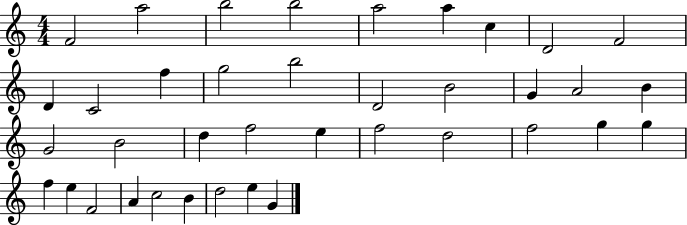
X:1
T:
M:4/4
L:1/8
K:C
F4 a4 | b4 b4 | a4 a2 c2 | D4 F4 |
D2 C4 f2 | g4 b4 | D4 B4 | G2 A4 B2 |
G4 B4 | d2 f4 e2 | f4 d4 | f4 g2 g2 |
f2 e2 F4 | A2 c4 B2 | d4 e2 G2 |]